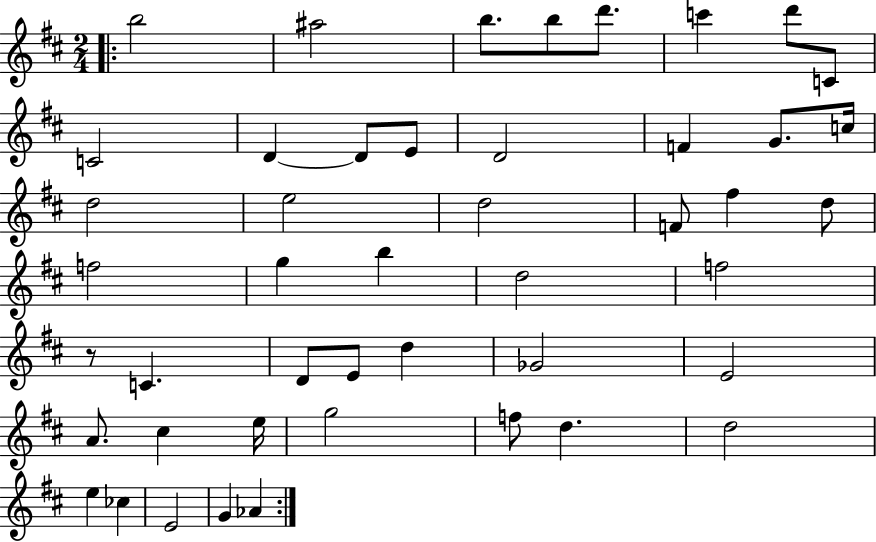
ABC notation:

X:1
T:
M:2/4
L:1/8
K:D
|: b4 | ^a4 | b3/2 b d'3/2 | =c'2 d' =C |
=C4 | D2- D E | D4 | =F2 G3/2 =c/2 |
d4 | e4 | d4 | =F ^f2 d |
=f4 | g2 b2 | d4 | =f4 |
z =C3 | D E d2 | _G4 | E4 |
A3/2 c2 e/2 | g4 | =f d3 | d4 |
e2 _c2 | E4 | G2 _A2 :|